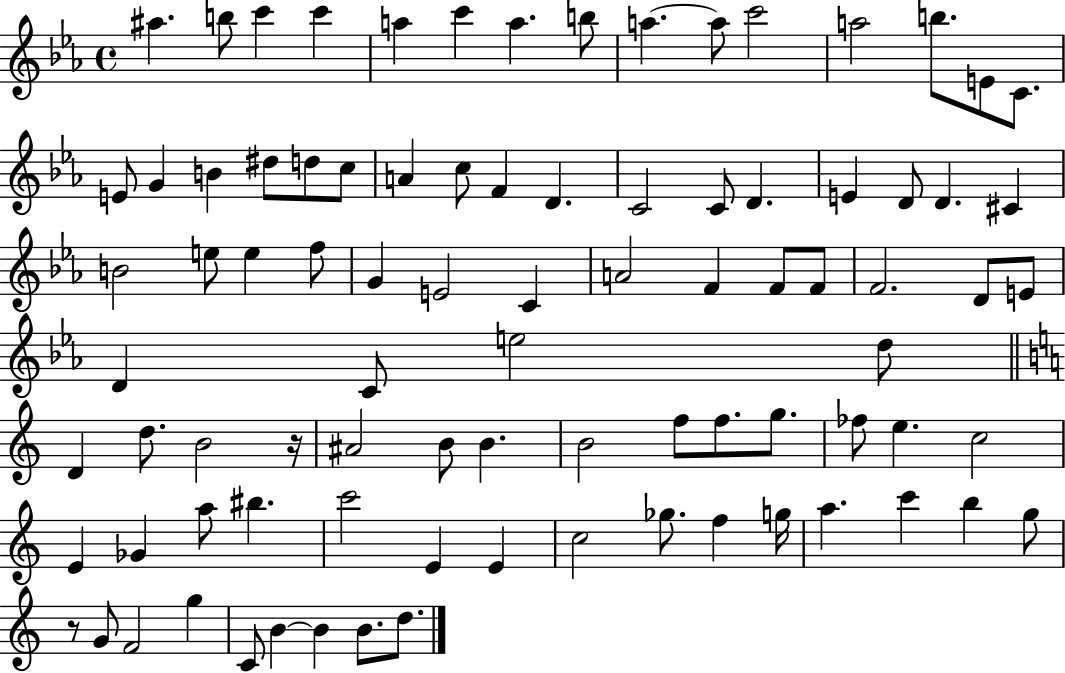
X:1
T:
M:C
L:1/8
K:Eb
^a3 =b c'2 c'2 | =a2 c'2 =a3 =b | =a3- =a c'4 | =a4 =b3/2 =E C3/2 |
=E G2 =B2 ^d =d c | =A2 c F2 D3 | C4 C D3 | =E2 D D3 ^C2 |
=B4 =e =e2 f | G2 =E4 C2 | =A4 F2 F F | F6 D =E |
D2 C =e4 d ||
K:C
D2 d3/2 B4 z/2 | ^A4 B B3 | B4 f f3/2 g3/2 | _f e3 c4 |
E2 _G2 a ^b3 | c'4 E2 E2 | c4 _g3/2 f2 =g/2 | a3 c'2 b2 g |
z G F4 g2 | C B2- B2 B3/2 d3/2 |]